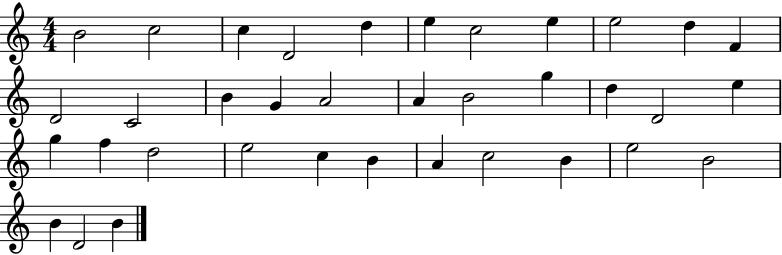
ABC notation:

X:1
T:
M:4/4
L:1/8
K:C
B4 c4 | c2 D4 d2 | e2 c4 e2 | e4 d2 F2 |
D4 C4 | B2 G2 A4 | A2 B4 g2 | d2 D4 e2 |
g2 f2 d4 | e4 c2 B2 | A2 c4 B2 | e4 B4 |
B2 D4 B2 |]